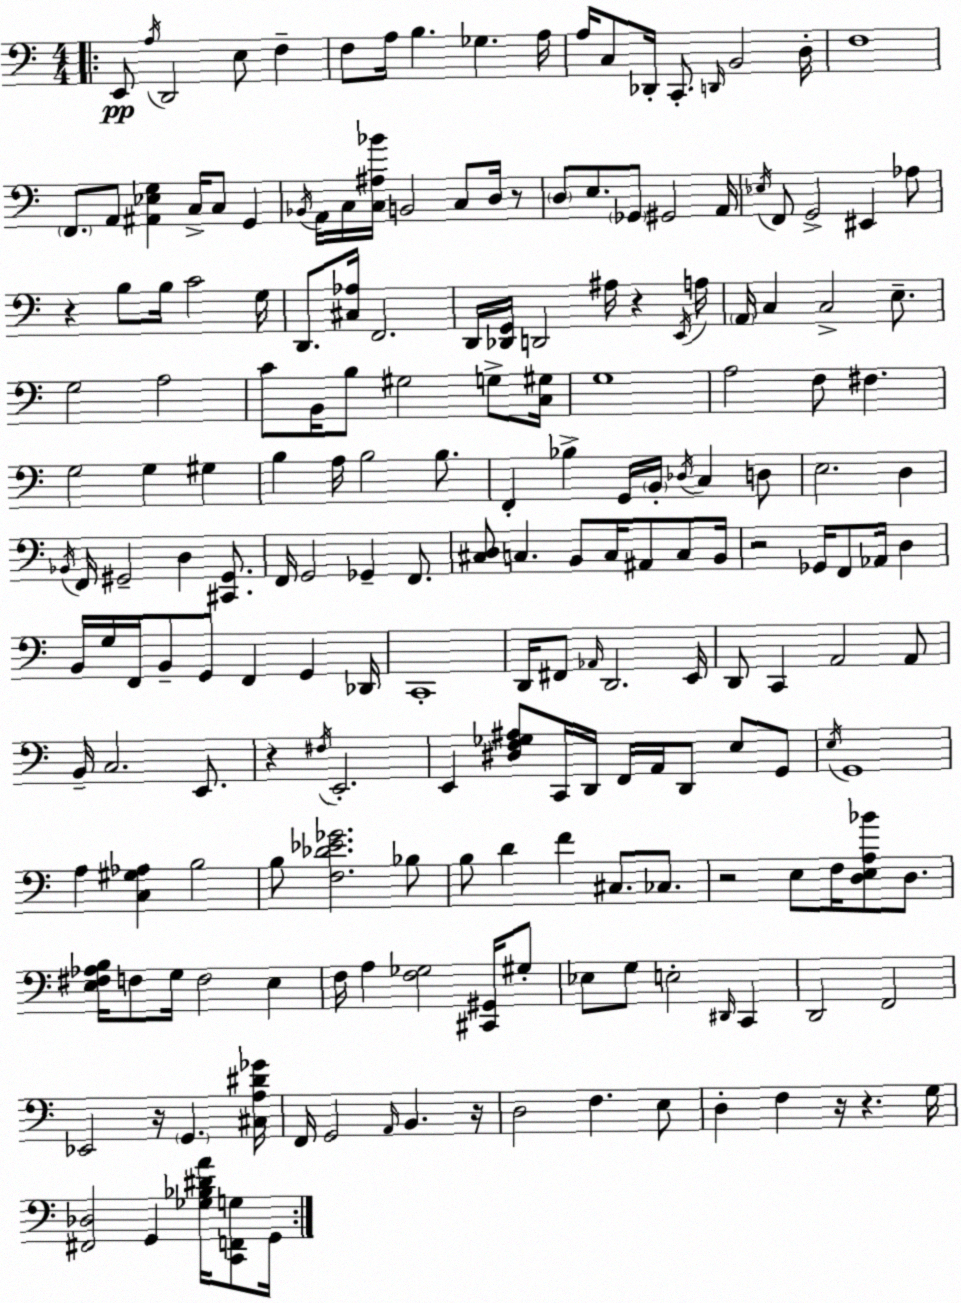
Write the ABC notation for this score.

X:1
T:
M:4/4
L:1/8
K:C clef=bass
|: !pp!E,, {/A,/2} D,,4 E, !tenuto!F,2 | F, A,/2 B,3 _G,3 A,/2 | A,/2 C, ._D,,/2 .C,,3/2 {=D,,/2} B,,4 .=D,/2 | F,8 |
F,,3/2 A,, [^A,,_E,G,]2 !accent!C,/2 C, G,,2 | {/_B,,/2} A,,/2 C,/2 [C,^A,_B]/2 =B,,4 C, D,/2 z | D, E,3/2 _G,, ^G,,4 A,,/2 | {/_E,/2} F,, !accent!G,,4 ^E,,2 _A, |
z2 B, B,/2 C4 G,/2 | D,,3/2 [^C,_A,]/2 F,,6 | D,,/2 [_D,,G,,]/2 =D,,4 ^A,/2 z2 {/E,,/2} =A,/2 | A,,/2 C,2 !accent!C,4 !tenuto!E,3/2 |
G,4 A,4 | C B,,/2 B, ^G,4 !accent!=G, [C,^G,]/2 | G,8 | A,4 F, ^F,3 |
G,4 G,2 ^G,2 | B,2 A,/2 B,4 B,3/2 | .F,,2 !accent!_B,2 G,,/2 .=B,,/2 {/_D,/2} C,2 =D, | E,6 D,2 |
{/_B,,/2} F,,/2 !tenuto!^G,,4 D,2 [^C,,^G,,]3/2 | F,,/2 G,,4 !tenuto!_G,,2 F,,3/2 | [^C,D,] =C,3 B,, =C,/2 ^A,, =C, B,,/2 | z4 _G,,/2 F,, _A,,/2 D,2 |
B,,/2 G,/2 F,,/2 !tenuto!B,, G,, F,,2 G,,2 _D,,/2 | .C,,8 | D,,/2 ^F,, {_A,,/2} D,,6 E,,/2 | D,, C,,2 A,,4 A,, |
!tenuto!B,,/2 C,6 E,,3/2 | z2 {/^F,/2} .E,,6 | E,,2 [^D,F,_G,^A,] C,,/2 =D,,/2 F,,/2 =A,,/2 =D,, E, =G,, | {/E,/2} G,,8 |
A,2 [C,^G,_A,]2 B,4 | B, [F,_D_E_G]6 _B, | B, D2 F2 ^C,3/2 _C,3/2 | z4 E, F,/2 [D,E,A,_B] D,3/2 |
[E,^F,_A,B,]/2 =F, G,/2 =F,4 E,2 | F,/2 A,2 [F,_G,]4 [^C,,^G,,]/2 .^G, | _E, G, .=E,4 {^D,,/2} C,,2 | D,,4 F,,4 |
_E,,4 z/2 G,,3 [^C,A,^D_G]/2 | F,,/2 G,,4 {A,,/2} B,,3 z/2 | D,4 F,3 E, | .D,2 F,2 z/2 z3 G,/2 |
[^F,,_D,]4 G,,2 [_G,_B,^DA]/2 [C,,=F,,=G,] =G,,/2 :|